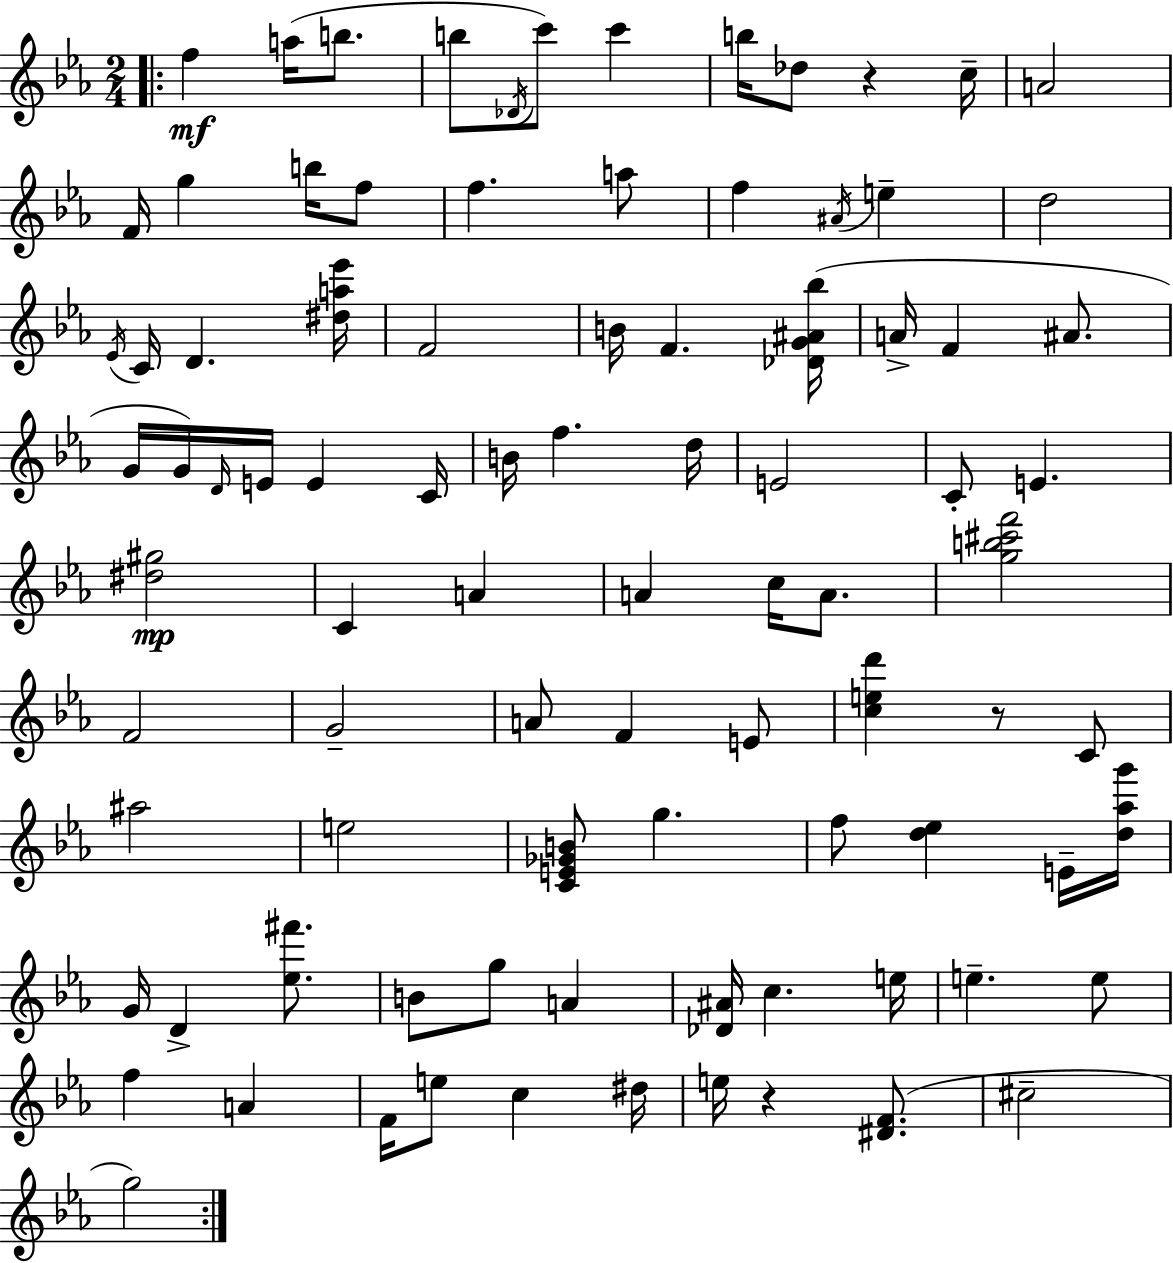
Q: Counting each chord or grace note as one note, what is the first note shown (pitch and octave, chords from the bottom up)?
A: F5